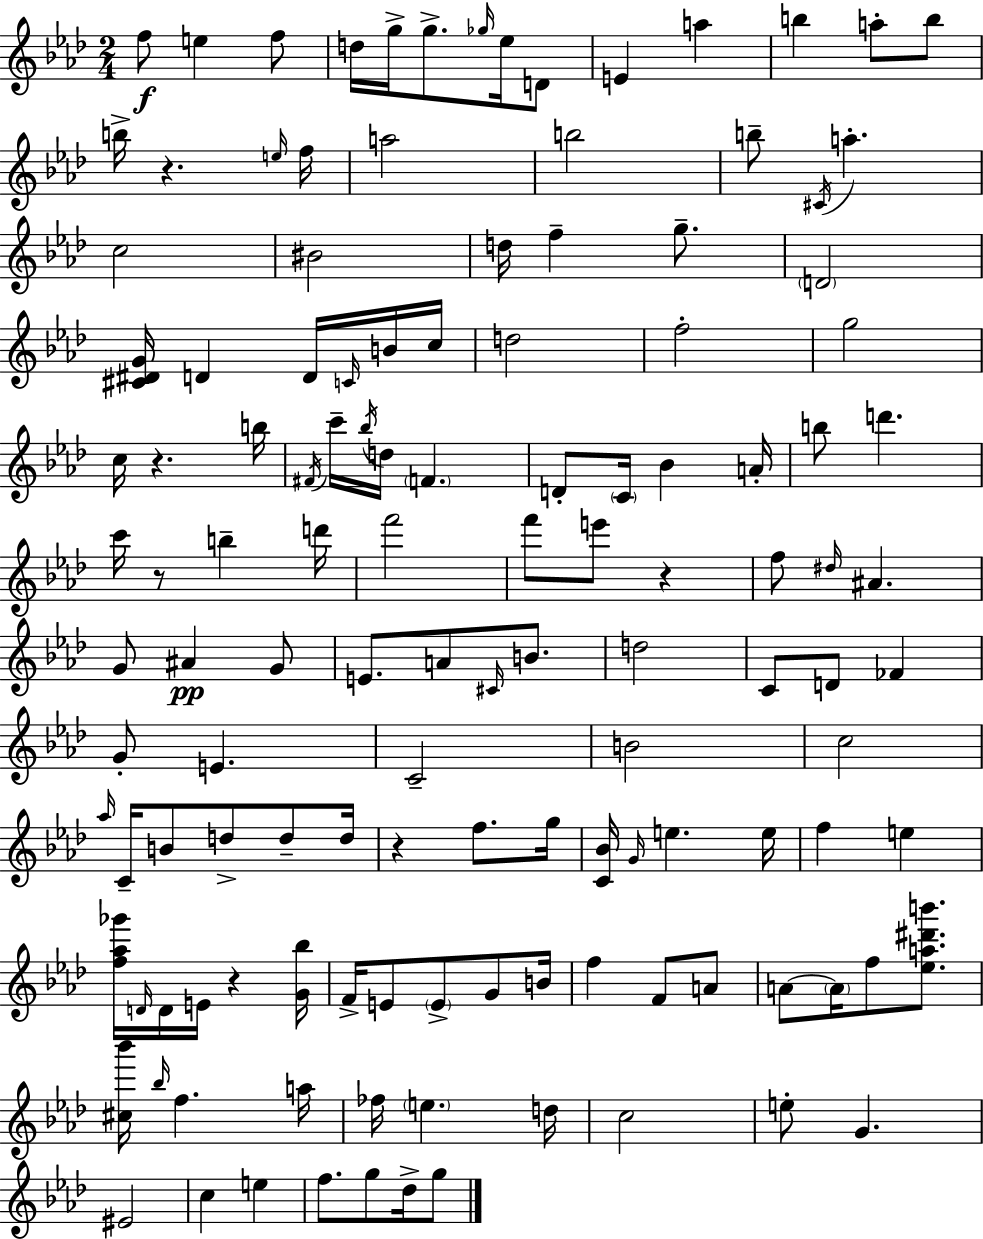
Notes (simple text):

F5/e E5/q F5/e D5/s G5/s G5/e. {Gb5/s} Eb5/s D4/e E4/q A5/q B5/q A5/e B5/e B5/s R/q. {E5/s} F5/s A5/h B5/h B5/e {C#4/s} A5/q. C5/h B#4/h D5/s F5/q G5/e. D4/h [C#4,D#4,G4]/s D4/q D4/s {C4/s} B4/s C5/s D5/h F5/h G5/h C5/s R/q. B5/s {F#4/s} C6/s {Bb5/s} D5/s F4/q. D4/e C4/s Bb4/q A4/s B5/e D6/q. C6/s R/e B5/q D6/s F6/h F6/e E6/e R/q F5/e {D#5/s} A#4/q. G4/e A#4/q G4/e E4/e. A4/e {C#4/s} B4/e. D5/h C4/e D4/e Fb4/q G4/e E4/q. C4/h B4/h C5/h {Ab5/s} C4/s B4/e D5/e D5/e D5/s R/q F5/e. G5/s [C4,Bb4]/s {G4/s} E5/q. E5/s F5/q E5/q [F5,Ab5,Gb6]/s {D4/s} D4/s E4/s R/q [G4,Bb5]/s F4/s E4/e E4/e G4/e B4/s F5/q F4/e A4/e A4/e A4/s F5/e [Eb5,A5,D#6,B6]/e. [C#5,Bb6]/s {Bb5/s} F5/q. A5/s Fb5/s E5/q. D5/s C5/h E5/e G4/q. E#4/h C5/q E5/q F5/e. G5/e Db5/s G5/e